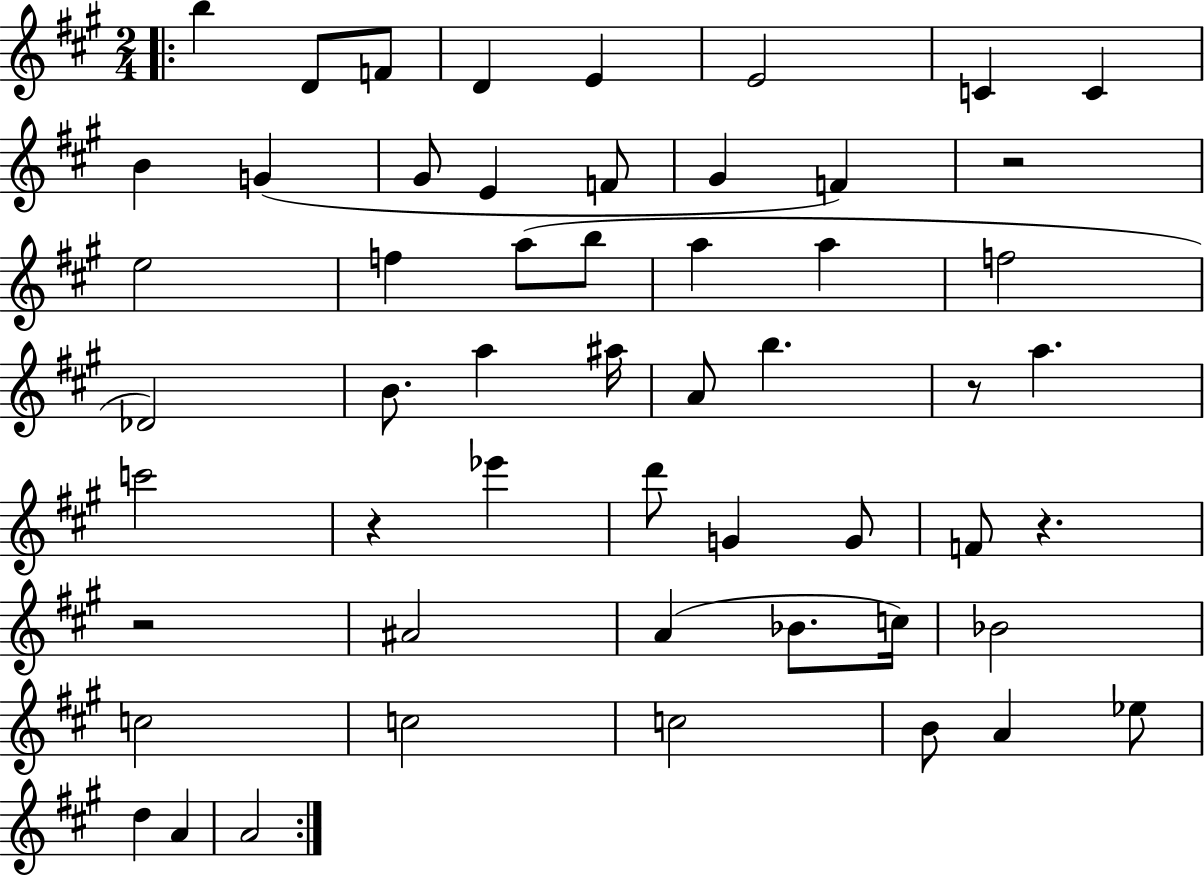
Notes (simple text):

B5/q D4/e F4/e D4/q E4/q E4/h C4/q C4/q B4/q G4/q G#4/e E4/q F4/e G#4/q F4/q R/h E5/h F5/q A5/e B5/e A5/q A5/q F5/h Db4/h B4/e. A5/q A#5/s A4/e B5/q. R/e A5/q. C6/h R/q Eb6/q D6/e G4/q G4/e F4/e R/q. R/h A#4/h A4/q Bb4/e. C5/s Bb4/h C5/h C5/h C5/h B4/e A4/q Eb5/e D5/q A4/q A4/h